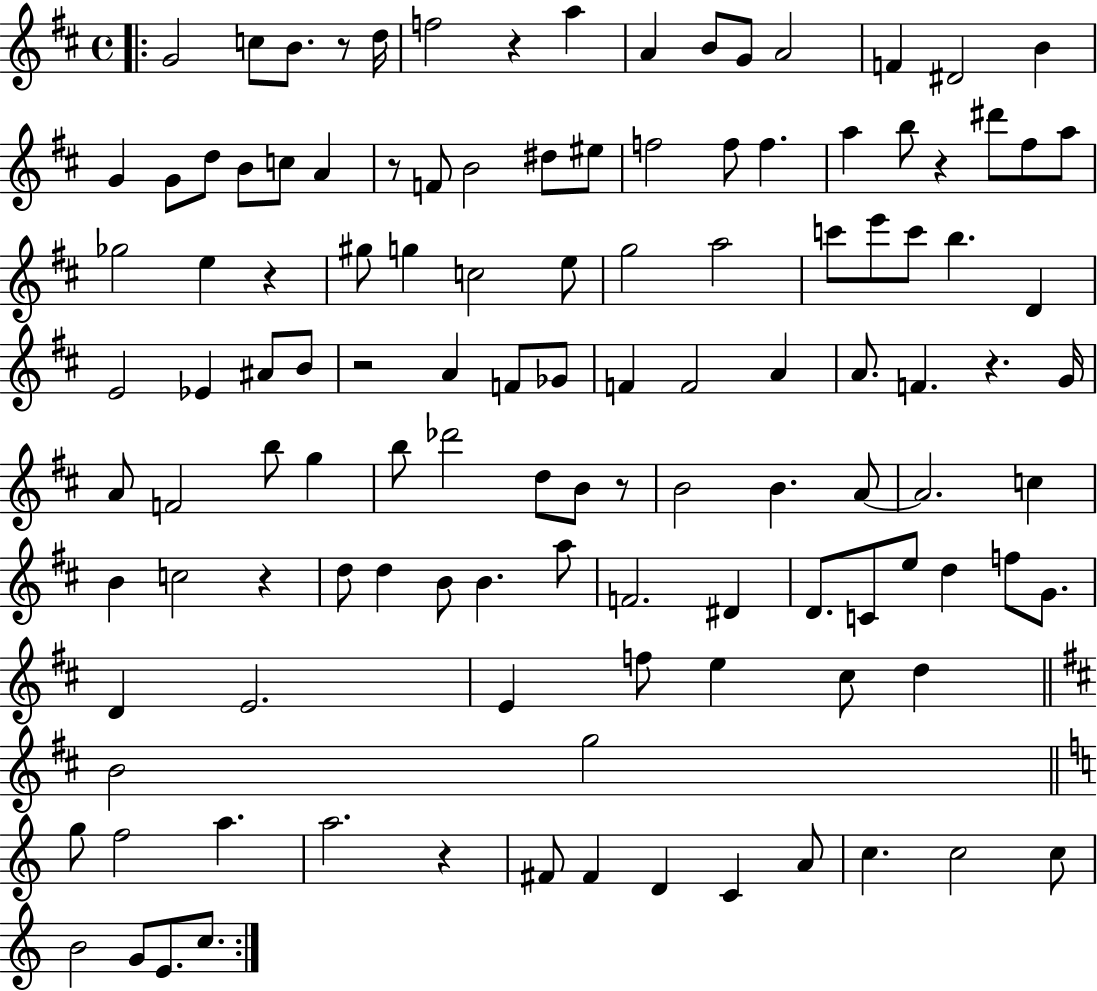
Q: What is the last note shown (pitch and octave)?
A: C5